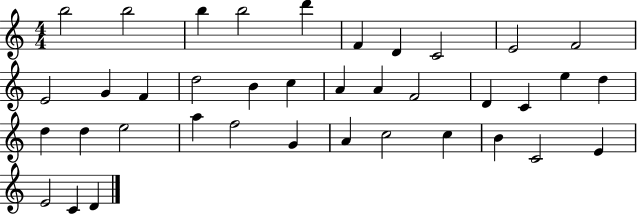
B5/h B5/h B5/q B5/h D6/q F4/q D4/q C4/h E4/h F4/h E4/h G4/q F4/q D5/h B4/q C5/q A4/q A4/q F4/h D4/q C4/q E5/q D5/q D5/q D5/q E5/h A5/q F5/h G4/q A4/q C5/h C5/q B4/q C4/h E4/q E4/h C4/q D4/q